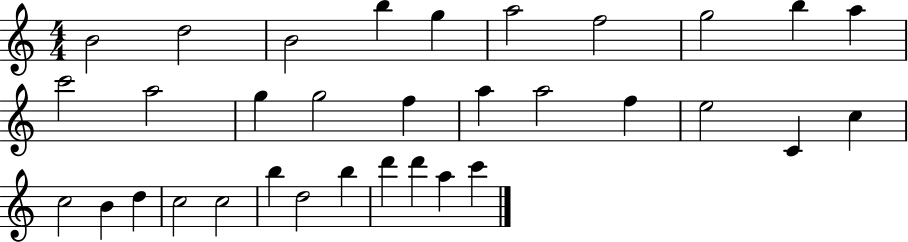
X:1
T:
M:4/4
L:1/8
K:C
B4 d4 | B4 b2 g2 | a4 f4 | g4 b2 a2 |
c'4 a4 | g2 g4 f2 | a2 a4 f2 | e4 C2 c2 |
c4 B2 d2 | c4 c4 | b2 d4 b2 | d'2 d'2 a2 c'2 |]